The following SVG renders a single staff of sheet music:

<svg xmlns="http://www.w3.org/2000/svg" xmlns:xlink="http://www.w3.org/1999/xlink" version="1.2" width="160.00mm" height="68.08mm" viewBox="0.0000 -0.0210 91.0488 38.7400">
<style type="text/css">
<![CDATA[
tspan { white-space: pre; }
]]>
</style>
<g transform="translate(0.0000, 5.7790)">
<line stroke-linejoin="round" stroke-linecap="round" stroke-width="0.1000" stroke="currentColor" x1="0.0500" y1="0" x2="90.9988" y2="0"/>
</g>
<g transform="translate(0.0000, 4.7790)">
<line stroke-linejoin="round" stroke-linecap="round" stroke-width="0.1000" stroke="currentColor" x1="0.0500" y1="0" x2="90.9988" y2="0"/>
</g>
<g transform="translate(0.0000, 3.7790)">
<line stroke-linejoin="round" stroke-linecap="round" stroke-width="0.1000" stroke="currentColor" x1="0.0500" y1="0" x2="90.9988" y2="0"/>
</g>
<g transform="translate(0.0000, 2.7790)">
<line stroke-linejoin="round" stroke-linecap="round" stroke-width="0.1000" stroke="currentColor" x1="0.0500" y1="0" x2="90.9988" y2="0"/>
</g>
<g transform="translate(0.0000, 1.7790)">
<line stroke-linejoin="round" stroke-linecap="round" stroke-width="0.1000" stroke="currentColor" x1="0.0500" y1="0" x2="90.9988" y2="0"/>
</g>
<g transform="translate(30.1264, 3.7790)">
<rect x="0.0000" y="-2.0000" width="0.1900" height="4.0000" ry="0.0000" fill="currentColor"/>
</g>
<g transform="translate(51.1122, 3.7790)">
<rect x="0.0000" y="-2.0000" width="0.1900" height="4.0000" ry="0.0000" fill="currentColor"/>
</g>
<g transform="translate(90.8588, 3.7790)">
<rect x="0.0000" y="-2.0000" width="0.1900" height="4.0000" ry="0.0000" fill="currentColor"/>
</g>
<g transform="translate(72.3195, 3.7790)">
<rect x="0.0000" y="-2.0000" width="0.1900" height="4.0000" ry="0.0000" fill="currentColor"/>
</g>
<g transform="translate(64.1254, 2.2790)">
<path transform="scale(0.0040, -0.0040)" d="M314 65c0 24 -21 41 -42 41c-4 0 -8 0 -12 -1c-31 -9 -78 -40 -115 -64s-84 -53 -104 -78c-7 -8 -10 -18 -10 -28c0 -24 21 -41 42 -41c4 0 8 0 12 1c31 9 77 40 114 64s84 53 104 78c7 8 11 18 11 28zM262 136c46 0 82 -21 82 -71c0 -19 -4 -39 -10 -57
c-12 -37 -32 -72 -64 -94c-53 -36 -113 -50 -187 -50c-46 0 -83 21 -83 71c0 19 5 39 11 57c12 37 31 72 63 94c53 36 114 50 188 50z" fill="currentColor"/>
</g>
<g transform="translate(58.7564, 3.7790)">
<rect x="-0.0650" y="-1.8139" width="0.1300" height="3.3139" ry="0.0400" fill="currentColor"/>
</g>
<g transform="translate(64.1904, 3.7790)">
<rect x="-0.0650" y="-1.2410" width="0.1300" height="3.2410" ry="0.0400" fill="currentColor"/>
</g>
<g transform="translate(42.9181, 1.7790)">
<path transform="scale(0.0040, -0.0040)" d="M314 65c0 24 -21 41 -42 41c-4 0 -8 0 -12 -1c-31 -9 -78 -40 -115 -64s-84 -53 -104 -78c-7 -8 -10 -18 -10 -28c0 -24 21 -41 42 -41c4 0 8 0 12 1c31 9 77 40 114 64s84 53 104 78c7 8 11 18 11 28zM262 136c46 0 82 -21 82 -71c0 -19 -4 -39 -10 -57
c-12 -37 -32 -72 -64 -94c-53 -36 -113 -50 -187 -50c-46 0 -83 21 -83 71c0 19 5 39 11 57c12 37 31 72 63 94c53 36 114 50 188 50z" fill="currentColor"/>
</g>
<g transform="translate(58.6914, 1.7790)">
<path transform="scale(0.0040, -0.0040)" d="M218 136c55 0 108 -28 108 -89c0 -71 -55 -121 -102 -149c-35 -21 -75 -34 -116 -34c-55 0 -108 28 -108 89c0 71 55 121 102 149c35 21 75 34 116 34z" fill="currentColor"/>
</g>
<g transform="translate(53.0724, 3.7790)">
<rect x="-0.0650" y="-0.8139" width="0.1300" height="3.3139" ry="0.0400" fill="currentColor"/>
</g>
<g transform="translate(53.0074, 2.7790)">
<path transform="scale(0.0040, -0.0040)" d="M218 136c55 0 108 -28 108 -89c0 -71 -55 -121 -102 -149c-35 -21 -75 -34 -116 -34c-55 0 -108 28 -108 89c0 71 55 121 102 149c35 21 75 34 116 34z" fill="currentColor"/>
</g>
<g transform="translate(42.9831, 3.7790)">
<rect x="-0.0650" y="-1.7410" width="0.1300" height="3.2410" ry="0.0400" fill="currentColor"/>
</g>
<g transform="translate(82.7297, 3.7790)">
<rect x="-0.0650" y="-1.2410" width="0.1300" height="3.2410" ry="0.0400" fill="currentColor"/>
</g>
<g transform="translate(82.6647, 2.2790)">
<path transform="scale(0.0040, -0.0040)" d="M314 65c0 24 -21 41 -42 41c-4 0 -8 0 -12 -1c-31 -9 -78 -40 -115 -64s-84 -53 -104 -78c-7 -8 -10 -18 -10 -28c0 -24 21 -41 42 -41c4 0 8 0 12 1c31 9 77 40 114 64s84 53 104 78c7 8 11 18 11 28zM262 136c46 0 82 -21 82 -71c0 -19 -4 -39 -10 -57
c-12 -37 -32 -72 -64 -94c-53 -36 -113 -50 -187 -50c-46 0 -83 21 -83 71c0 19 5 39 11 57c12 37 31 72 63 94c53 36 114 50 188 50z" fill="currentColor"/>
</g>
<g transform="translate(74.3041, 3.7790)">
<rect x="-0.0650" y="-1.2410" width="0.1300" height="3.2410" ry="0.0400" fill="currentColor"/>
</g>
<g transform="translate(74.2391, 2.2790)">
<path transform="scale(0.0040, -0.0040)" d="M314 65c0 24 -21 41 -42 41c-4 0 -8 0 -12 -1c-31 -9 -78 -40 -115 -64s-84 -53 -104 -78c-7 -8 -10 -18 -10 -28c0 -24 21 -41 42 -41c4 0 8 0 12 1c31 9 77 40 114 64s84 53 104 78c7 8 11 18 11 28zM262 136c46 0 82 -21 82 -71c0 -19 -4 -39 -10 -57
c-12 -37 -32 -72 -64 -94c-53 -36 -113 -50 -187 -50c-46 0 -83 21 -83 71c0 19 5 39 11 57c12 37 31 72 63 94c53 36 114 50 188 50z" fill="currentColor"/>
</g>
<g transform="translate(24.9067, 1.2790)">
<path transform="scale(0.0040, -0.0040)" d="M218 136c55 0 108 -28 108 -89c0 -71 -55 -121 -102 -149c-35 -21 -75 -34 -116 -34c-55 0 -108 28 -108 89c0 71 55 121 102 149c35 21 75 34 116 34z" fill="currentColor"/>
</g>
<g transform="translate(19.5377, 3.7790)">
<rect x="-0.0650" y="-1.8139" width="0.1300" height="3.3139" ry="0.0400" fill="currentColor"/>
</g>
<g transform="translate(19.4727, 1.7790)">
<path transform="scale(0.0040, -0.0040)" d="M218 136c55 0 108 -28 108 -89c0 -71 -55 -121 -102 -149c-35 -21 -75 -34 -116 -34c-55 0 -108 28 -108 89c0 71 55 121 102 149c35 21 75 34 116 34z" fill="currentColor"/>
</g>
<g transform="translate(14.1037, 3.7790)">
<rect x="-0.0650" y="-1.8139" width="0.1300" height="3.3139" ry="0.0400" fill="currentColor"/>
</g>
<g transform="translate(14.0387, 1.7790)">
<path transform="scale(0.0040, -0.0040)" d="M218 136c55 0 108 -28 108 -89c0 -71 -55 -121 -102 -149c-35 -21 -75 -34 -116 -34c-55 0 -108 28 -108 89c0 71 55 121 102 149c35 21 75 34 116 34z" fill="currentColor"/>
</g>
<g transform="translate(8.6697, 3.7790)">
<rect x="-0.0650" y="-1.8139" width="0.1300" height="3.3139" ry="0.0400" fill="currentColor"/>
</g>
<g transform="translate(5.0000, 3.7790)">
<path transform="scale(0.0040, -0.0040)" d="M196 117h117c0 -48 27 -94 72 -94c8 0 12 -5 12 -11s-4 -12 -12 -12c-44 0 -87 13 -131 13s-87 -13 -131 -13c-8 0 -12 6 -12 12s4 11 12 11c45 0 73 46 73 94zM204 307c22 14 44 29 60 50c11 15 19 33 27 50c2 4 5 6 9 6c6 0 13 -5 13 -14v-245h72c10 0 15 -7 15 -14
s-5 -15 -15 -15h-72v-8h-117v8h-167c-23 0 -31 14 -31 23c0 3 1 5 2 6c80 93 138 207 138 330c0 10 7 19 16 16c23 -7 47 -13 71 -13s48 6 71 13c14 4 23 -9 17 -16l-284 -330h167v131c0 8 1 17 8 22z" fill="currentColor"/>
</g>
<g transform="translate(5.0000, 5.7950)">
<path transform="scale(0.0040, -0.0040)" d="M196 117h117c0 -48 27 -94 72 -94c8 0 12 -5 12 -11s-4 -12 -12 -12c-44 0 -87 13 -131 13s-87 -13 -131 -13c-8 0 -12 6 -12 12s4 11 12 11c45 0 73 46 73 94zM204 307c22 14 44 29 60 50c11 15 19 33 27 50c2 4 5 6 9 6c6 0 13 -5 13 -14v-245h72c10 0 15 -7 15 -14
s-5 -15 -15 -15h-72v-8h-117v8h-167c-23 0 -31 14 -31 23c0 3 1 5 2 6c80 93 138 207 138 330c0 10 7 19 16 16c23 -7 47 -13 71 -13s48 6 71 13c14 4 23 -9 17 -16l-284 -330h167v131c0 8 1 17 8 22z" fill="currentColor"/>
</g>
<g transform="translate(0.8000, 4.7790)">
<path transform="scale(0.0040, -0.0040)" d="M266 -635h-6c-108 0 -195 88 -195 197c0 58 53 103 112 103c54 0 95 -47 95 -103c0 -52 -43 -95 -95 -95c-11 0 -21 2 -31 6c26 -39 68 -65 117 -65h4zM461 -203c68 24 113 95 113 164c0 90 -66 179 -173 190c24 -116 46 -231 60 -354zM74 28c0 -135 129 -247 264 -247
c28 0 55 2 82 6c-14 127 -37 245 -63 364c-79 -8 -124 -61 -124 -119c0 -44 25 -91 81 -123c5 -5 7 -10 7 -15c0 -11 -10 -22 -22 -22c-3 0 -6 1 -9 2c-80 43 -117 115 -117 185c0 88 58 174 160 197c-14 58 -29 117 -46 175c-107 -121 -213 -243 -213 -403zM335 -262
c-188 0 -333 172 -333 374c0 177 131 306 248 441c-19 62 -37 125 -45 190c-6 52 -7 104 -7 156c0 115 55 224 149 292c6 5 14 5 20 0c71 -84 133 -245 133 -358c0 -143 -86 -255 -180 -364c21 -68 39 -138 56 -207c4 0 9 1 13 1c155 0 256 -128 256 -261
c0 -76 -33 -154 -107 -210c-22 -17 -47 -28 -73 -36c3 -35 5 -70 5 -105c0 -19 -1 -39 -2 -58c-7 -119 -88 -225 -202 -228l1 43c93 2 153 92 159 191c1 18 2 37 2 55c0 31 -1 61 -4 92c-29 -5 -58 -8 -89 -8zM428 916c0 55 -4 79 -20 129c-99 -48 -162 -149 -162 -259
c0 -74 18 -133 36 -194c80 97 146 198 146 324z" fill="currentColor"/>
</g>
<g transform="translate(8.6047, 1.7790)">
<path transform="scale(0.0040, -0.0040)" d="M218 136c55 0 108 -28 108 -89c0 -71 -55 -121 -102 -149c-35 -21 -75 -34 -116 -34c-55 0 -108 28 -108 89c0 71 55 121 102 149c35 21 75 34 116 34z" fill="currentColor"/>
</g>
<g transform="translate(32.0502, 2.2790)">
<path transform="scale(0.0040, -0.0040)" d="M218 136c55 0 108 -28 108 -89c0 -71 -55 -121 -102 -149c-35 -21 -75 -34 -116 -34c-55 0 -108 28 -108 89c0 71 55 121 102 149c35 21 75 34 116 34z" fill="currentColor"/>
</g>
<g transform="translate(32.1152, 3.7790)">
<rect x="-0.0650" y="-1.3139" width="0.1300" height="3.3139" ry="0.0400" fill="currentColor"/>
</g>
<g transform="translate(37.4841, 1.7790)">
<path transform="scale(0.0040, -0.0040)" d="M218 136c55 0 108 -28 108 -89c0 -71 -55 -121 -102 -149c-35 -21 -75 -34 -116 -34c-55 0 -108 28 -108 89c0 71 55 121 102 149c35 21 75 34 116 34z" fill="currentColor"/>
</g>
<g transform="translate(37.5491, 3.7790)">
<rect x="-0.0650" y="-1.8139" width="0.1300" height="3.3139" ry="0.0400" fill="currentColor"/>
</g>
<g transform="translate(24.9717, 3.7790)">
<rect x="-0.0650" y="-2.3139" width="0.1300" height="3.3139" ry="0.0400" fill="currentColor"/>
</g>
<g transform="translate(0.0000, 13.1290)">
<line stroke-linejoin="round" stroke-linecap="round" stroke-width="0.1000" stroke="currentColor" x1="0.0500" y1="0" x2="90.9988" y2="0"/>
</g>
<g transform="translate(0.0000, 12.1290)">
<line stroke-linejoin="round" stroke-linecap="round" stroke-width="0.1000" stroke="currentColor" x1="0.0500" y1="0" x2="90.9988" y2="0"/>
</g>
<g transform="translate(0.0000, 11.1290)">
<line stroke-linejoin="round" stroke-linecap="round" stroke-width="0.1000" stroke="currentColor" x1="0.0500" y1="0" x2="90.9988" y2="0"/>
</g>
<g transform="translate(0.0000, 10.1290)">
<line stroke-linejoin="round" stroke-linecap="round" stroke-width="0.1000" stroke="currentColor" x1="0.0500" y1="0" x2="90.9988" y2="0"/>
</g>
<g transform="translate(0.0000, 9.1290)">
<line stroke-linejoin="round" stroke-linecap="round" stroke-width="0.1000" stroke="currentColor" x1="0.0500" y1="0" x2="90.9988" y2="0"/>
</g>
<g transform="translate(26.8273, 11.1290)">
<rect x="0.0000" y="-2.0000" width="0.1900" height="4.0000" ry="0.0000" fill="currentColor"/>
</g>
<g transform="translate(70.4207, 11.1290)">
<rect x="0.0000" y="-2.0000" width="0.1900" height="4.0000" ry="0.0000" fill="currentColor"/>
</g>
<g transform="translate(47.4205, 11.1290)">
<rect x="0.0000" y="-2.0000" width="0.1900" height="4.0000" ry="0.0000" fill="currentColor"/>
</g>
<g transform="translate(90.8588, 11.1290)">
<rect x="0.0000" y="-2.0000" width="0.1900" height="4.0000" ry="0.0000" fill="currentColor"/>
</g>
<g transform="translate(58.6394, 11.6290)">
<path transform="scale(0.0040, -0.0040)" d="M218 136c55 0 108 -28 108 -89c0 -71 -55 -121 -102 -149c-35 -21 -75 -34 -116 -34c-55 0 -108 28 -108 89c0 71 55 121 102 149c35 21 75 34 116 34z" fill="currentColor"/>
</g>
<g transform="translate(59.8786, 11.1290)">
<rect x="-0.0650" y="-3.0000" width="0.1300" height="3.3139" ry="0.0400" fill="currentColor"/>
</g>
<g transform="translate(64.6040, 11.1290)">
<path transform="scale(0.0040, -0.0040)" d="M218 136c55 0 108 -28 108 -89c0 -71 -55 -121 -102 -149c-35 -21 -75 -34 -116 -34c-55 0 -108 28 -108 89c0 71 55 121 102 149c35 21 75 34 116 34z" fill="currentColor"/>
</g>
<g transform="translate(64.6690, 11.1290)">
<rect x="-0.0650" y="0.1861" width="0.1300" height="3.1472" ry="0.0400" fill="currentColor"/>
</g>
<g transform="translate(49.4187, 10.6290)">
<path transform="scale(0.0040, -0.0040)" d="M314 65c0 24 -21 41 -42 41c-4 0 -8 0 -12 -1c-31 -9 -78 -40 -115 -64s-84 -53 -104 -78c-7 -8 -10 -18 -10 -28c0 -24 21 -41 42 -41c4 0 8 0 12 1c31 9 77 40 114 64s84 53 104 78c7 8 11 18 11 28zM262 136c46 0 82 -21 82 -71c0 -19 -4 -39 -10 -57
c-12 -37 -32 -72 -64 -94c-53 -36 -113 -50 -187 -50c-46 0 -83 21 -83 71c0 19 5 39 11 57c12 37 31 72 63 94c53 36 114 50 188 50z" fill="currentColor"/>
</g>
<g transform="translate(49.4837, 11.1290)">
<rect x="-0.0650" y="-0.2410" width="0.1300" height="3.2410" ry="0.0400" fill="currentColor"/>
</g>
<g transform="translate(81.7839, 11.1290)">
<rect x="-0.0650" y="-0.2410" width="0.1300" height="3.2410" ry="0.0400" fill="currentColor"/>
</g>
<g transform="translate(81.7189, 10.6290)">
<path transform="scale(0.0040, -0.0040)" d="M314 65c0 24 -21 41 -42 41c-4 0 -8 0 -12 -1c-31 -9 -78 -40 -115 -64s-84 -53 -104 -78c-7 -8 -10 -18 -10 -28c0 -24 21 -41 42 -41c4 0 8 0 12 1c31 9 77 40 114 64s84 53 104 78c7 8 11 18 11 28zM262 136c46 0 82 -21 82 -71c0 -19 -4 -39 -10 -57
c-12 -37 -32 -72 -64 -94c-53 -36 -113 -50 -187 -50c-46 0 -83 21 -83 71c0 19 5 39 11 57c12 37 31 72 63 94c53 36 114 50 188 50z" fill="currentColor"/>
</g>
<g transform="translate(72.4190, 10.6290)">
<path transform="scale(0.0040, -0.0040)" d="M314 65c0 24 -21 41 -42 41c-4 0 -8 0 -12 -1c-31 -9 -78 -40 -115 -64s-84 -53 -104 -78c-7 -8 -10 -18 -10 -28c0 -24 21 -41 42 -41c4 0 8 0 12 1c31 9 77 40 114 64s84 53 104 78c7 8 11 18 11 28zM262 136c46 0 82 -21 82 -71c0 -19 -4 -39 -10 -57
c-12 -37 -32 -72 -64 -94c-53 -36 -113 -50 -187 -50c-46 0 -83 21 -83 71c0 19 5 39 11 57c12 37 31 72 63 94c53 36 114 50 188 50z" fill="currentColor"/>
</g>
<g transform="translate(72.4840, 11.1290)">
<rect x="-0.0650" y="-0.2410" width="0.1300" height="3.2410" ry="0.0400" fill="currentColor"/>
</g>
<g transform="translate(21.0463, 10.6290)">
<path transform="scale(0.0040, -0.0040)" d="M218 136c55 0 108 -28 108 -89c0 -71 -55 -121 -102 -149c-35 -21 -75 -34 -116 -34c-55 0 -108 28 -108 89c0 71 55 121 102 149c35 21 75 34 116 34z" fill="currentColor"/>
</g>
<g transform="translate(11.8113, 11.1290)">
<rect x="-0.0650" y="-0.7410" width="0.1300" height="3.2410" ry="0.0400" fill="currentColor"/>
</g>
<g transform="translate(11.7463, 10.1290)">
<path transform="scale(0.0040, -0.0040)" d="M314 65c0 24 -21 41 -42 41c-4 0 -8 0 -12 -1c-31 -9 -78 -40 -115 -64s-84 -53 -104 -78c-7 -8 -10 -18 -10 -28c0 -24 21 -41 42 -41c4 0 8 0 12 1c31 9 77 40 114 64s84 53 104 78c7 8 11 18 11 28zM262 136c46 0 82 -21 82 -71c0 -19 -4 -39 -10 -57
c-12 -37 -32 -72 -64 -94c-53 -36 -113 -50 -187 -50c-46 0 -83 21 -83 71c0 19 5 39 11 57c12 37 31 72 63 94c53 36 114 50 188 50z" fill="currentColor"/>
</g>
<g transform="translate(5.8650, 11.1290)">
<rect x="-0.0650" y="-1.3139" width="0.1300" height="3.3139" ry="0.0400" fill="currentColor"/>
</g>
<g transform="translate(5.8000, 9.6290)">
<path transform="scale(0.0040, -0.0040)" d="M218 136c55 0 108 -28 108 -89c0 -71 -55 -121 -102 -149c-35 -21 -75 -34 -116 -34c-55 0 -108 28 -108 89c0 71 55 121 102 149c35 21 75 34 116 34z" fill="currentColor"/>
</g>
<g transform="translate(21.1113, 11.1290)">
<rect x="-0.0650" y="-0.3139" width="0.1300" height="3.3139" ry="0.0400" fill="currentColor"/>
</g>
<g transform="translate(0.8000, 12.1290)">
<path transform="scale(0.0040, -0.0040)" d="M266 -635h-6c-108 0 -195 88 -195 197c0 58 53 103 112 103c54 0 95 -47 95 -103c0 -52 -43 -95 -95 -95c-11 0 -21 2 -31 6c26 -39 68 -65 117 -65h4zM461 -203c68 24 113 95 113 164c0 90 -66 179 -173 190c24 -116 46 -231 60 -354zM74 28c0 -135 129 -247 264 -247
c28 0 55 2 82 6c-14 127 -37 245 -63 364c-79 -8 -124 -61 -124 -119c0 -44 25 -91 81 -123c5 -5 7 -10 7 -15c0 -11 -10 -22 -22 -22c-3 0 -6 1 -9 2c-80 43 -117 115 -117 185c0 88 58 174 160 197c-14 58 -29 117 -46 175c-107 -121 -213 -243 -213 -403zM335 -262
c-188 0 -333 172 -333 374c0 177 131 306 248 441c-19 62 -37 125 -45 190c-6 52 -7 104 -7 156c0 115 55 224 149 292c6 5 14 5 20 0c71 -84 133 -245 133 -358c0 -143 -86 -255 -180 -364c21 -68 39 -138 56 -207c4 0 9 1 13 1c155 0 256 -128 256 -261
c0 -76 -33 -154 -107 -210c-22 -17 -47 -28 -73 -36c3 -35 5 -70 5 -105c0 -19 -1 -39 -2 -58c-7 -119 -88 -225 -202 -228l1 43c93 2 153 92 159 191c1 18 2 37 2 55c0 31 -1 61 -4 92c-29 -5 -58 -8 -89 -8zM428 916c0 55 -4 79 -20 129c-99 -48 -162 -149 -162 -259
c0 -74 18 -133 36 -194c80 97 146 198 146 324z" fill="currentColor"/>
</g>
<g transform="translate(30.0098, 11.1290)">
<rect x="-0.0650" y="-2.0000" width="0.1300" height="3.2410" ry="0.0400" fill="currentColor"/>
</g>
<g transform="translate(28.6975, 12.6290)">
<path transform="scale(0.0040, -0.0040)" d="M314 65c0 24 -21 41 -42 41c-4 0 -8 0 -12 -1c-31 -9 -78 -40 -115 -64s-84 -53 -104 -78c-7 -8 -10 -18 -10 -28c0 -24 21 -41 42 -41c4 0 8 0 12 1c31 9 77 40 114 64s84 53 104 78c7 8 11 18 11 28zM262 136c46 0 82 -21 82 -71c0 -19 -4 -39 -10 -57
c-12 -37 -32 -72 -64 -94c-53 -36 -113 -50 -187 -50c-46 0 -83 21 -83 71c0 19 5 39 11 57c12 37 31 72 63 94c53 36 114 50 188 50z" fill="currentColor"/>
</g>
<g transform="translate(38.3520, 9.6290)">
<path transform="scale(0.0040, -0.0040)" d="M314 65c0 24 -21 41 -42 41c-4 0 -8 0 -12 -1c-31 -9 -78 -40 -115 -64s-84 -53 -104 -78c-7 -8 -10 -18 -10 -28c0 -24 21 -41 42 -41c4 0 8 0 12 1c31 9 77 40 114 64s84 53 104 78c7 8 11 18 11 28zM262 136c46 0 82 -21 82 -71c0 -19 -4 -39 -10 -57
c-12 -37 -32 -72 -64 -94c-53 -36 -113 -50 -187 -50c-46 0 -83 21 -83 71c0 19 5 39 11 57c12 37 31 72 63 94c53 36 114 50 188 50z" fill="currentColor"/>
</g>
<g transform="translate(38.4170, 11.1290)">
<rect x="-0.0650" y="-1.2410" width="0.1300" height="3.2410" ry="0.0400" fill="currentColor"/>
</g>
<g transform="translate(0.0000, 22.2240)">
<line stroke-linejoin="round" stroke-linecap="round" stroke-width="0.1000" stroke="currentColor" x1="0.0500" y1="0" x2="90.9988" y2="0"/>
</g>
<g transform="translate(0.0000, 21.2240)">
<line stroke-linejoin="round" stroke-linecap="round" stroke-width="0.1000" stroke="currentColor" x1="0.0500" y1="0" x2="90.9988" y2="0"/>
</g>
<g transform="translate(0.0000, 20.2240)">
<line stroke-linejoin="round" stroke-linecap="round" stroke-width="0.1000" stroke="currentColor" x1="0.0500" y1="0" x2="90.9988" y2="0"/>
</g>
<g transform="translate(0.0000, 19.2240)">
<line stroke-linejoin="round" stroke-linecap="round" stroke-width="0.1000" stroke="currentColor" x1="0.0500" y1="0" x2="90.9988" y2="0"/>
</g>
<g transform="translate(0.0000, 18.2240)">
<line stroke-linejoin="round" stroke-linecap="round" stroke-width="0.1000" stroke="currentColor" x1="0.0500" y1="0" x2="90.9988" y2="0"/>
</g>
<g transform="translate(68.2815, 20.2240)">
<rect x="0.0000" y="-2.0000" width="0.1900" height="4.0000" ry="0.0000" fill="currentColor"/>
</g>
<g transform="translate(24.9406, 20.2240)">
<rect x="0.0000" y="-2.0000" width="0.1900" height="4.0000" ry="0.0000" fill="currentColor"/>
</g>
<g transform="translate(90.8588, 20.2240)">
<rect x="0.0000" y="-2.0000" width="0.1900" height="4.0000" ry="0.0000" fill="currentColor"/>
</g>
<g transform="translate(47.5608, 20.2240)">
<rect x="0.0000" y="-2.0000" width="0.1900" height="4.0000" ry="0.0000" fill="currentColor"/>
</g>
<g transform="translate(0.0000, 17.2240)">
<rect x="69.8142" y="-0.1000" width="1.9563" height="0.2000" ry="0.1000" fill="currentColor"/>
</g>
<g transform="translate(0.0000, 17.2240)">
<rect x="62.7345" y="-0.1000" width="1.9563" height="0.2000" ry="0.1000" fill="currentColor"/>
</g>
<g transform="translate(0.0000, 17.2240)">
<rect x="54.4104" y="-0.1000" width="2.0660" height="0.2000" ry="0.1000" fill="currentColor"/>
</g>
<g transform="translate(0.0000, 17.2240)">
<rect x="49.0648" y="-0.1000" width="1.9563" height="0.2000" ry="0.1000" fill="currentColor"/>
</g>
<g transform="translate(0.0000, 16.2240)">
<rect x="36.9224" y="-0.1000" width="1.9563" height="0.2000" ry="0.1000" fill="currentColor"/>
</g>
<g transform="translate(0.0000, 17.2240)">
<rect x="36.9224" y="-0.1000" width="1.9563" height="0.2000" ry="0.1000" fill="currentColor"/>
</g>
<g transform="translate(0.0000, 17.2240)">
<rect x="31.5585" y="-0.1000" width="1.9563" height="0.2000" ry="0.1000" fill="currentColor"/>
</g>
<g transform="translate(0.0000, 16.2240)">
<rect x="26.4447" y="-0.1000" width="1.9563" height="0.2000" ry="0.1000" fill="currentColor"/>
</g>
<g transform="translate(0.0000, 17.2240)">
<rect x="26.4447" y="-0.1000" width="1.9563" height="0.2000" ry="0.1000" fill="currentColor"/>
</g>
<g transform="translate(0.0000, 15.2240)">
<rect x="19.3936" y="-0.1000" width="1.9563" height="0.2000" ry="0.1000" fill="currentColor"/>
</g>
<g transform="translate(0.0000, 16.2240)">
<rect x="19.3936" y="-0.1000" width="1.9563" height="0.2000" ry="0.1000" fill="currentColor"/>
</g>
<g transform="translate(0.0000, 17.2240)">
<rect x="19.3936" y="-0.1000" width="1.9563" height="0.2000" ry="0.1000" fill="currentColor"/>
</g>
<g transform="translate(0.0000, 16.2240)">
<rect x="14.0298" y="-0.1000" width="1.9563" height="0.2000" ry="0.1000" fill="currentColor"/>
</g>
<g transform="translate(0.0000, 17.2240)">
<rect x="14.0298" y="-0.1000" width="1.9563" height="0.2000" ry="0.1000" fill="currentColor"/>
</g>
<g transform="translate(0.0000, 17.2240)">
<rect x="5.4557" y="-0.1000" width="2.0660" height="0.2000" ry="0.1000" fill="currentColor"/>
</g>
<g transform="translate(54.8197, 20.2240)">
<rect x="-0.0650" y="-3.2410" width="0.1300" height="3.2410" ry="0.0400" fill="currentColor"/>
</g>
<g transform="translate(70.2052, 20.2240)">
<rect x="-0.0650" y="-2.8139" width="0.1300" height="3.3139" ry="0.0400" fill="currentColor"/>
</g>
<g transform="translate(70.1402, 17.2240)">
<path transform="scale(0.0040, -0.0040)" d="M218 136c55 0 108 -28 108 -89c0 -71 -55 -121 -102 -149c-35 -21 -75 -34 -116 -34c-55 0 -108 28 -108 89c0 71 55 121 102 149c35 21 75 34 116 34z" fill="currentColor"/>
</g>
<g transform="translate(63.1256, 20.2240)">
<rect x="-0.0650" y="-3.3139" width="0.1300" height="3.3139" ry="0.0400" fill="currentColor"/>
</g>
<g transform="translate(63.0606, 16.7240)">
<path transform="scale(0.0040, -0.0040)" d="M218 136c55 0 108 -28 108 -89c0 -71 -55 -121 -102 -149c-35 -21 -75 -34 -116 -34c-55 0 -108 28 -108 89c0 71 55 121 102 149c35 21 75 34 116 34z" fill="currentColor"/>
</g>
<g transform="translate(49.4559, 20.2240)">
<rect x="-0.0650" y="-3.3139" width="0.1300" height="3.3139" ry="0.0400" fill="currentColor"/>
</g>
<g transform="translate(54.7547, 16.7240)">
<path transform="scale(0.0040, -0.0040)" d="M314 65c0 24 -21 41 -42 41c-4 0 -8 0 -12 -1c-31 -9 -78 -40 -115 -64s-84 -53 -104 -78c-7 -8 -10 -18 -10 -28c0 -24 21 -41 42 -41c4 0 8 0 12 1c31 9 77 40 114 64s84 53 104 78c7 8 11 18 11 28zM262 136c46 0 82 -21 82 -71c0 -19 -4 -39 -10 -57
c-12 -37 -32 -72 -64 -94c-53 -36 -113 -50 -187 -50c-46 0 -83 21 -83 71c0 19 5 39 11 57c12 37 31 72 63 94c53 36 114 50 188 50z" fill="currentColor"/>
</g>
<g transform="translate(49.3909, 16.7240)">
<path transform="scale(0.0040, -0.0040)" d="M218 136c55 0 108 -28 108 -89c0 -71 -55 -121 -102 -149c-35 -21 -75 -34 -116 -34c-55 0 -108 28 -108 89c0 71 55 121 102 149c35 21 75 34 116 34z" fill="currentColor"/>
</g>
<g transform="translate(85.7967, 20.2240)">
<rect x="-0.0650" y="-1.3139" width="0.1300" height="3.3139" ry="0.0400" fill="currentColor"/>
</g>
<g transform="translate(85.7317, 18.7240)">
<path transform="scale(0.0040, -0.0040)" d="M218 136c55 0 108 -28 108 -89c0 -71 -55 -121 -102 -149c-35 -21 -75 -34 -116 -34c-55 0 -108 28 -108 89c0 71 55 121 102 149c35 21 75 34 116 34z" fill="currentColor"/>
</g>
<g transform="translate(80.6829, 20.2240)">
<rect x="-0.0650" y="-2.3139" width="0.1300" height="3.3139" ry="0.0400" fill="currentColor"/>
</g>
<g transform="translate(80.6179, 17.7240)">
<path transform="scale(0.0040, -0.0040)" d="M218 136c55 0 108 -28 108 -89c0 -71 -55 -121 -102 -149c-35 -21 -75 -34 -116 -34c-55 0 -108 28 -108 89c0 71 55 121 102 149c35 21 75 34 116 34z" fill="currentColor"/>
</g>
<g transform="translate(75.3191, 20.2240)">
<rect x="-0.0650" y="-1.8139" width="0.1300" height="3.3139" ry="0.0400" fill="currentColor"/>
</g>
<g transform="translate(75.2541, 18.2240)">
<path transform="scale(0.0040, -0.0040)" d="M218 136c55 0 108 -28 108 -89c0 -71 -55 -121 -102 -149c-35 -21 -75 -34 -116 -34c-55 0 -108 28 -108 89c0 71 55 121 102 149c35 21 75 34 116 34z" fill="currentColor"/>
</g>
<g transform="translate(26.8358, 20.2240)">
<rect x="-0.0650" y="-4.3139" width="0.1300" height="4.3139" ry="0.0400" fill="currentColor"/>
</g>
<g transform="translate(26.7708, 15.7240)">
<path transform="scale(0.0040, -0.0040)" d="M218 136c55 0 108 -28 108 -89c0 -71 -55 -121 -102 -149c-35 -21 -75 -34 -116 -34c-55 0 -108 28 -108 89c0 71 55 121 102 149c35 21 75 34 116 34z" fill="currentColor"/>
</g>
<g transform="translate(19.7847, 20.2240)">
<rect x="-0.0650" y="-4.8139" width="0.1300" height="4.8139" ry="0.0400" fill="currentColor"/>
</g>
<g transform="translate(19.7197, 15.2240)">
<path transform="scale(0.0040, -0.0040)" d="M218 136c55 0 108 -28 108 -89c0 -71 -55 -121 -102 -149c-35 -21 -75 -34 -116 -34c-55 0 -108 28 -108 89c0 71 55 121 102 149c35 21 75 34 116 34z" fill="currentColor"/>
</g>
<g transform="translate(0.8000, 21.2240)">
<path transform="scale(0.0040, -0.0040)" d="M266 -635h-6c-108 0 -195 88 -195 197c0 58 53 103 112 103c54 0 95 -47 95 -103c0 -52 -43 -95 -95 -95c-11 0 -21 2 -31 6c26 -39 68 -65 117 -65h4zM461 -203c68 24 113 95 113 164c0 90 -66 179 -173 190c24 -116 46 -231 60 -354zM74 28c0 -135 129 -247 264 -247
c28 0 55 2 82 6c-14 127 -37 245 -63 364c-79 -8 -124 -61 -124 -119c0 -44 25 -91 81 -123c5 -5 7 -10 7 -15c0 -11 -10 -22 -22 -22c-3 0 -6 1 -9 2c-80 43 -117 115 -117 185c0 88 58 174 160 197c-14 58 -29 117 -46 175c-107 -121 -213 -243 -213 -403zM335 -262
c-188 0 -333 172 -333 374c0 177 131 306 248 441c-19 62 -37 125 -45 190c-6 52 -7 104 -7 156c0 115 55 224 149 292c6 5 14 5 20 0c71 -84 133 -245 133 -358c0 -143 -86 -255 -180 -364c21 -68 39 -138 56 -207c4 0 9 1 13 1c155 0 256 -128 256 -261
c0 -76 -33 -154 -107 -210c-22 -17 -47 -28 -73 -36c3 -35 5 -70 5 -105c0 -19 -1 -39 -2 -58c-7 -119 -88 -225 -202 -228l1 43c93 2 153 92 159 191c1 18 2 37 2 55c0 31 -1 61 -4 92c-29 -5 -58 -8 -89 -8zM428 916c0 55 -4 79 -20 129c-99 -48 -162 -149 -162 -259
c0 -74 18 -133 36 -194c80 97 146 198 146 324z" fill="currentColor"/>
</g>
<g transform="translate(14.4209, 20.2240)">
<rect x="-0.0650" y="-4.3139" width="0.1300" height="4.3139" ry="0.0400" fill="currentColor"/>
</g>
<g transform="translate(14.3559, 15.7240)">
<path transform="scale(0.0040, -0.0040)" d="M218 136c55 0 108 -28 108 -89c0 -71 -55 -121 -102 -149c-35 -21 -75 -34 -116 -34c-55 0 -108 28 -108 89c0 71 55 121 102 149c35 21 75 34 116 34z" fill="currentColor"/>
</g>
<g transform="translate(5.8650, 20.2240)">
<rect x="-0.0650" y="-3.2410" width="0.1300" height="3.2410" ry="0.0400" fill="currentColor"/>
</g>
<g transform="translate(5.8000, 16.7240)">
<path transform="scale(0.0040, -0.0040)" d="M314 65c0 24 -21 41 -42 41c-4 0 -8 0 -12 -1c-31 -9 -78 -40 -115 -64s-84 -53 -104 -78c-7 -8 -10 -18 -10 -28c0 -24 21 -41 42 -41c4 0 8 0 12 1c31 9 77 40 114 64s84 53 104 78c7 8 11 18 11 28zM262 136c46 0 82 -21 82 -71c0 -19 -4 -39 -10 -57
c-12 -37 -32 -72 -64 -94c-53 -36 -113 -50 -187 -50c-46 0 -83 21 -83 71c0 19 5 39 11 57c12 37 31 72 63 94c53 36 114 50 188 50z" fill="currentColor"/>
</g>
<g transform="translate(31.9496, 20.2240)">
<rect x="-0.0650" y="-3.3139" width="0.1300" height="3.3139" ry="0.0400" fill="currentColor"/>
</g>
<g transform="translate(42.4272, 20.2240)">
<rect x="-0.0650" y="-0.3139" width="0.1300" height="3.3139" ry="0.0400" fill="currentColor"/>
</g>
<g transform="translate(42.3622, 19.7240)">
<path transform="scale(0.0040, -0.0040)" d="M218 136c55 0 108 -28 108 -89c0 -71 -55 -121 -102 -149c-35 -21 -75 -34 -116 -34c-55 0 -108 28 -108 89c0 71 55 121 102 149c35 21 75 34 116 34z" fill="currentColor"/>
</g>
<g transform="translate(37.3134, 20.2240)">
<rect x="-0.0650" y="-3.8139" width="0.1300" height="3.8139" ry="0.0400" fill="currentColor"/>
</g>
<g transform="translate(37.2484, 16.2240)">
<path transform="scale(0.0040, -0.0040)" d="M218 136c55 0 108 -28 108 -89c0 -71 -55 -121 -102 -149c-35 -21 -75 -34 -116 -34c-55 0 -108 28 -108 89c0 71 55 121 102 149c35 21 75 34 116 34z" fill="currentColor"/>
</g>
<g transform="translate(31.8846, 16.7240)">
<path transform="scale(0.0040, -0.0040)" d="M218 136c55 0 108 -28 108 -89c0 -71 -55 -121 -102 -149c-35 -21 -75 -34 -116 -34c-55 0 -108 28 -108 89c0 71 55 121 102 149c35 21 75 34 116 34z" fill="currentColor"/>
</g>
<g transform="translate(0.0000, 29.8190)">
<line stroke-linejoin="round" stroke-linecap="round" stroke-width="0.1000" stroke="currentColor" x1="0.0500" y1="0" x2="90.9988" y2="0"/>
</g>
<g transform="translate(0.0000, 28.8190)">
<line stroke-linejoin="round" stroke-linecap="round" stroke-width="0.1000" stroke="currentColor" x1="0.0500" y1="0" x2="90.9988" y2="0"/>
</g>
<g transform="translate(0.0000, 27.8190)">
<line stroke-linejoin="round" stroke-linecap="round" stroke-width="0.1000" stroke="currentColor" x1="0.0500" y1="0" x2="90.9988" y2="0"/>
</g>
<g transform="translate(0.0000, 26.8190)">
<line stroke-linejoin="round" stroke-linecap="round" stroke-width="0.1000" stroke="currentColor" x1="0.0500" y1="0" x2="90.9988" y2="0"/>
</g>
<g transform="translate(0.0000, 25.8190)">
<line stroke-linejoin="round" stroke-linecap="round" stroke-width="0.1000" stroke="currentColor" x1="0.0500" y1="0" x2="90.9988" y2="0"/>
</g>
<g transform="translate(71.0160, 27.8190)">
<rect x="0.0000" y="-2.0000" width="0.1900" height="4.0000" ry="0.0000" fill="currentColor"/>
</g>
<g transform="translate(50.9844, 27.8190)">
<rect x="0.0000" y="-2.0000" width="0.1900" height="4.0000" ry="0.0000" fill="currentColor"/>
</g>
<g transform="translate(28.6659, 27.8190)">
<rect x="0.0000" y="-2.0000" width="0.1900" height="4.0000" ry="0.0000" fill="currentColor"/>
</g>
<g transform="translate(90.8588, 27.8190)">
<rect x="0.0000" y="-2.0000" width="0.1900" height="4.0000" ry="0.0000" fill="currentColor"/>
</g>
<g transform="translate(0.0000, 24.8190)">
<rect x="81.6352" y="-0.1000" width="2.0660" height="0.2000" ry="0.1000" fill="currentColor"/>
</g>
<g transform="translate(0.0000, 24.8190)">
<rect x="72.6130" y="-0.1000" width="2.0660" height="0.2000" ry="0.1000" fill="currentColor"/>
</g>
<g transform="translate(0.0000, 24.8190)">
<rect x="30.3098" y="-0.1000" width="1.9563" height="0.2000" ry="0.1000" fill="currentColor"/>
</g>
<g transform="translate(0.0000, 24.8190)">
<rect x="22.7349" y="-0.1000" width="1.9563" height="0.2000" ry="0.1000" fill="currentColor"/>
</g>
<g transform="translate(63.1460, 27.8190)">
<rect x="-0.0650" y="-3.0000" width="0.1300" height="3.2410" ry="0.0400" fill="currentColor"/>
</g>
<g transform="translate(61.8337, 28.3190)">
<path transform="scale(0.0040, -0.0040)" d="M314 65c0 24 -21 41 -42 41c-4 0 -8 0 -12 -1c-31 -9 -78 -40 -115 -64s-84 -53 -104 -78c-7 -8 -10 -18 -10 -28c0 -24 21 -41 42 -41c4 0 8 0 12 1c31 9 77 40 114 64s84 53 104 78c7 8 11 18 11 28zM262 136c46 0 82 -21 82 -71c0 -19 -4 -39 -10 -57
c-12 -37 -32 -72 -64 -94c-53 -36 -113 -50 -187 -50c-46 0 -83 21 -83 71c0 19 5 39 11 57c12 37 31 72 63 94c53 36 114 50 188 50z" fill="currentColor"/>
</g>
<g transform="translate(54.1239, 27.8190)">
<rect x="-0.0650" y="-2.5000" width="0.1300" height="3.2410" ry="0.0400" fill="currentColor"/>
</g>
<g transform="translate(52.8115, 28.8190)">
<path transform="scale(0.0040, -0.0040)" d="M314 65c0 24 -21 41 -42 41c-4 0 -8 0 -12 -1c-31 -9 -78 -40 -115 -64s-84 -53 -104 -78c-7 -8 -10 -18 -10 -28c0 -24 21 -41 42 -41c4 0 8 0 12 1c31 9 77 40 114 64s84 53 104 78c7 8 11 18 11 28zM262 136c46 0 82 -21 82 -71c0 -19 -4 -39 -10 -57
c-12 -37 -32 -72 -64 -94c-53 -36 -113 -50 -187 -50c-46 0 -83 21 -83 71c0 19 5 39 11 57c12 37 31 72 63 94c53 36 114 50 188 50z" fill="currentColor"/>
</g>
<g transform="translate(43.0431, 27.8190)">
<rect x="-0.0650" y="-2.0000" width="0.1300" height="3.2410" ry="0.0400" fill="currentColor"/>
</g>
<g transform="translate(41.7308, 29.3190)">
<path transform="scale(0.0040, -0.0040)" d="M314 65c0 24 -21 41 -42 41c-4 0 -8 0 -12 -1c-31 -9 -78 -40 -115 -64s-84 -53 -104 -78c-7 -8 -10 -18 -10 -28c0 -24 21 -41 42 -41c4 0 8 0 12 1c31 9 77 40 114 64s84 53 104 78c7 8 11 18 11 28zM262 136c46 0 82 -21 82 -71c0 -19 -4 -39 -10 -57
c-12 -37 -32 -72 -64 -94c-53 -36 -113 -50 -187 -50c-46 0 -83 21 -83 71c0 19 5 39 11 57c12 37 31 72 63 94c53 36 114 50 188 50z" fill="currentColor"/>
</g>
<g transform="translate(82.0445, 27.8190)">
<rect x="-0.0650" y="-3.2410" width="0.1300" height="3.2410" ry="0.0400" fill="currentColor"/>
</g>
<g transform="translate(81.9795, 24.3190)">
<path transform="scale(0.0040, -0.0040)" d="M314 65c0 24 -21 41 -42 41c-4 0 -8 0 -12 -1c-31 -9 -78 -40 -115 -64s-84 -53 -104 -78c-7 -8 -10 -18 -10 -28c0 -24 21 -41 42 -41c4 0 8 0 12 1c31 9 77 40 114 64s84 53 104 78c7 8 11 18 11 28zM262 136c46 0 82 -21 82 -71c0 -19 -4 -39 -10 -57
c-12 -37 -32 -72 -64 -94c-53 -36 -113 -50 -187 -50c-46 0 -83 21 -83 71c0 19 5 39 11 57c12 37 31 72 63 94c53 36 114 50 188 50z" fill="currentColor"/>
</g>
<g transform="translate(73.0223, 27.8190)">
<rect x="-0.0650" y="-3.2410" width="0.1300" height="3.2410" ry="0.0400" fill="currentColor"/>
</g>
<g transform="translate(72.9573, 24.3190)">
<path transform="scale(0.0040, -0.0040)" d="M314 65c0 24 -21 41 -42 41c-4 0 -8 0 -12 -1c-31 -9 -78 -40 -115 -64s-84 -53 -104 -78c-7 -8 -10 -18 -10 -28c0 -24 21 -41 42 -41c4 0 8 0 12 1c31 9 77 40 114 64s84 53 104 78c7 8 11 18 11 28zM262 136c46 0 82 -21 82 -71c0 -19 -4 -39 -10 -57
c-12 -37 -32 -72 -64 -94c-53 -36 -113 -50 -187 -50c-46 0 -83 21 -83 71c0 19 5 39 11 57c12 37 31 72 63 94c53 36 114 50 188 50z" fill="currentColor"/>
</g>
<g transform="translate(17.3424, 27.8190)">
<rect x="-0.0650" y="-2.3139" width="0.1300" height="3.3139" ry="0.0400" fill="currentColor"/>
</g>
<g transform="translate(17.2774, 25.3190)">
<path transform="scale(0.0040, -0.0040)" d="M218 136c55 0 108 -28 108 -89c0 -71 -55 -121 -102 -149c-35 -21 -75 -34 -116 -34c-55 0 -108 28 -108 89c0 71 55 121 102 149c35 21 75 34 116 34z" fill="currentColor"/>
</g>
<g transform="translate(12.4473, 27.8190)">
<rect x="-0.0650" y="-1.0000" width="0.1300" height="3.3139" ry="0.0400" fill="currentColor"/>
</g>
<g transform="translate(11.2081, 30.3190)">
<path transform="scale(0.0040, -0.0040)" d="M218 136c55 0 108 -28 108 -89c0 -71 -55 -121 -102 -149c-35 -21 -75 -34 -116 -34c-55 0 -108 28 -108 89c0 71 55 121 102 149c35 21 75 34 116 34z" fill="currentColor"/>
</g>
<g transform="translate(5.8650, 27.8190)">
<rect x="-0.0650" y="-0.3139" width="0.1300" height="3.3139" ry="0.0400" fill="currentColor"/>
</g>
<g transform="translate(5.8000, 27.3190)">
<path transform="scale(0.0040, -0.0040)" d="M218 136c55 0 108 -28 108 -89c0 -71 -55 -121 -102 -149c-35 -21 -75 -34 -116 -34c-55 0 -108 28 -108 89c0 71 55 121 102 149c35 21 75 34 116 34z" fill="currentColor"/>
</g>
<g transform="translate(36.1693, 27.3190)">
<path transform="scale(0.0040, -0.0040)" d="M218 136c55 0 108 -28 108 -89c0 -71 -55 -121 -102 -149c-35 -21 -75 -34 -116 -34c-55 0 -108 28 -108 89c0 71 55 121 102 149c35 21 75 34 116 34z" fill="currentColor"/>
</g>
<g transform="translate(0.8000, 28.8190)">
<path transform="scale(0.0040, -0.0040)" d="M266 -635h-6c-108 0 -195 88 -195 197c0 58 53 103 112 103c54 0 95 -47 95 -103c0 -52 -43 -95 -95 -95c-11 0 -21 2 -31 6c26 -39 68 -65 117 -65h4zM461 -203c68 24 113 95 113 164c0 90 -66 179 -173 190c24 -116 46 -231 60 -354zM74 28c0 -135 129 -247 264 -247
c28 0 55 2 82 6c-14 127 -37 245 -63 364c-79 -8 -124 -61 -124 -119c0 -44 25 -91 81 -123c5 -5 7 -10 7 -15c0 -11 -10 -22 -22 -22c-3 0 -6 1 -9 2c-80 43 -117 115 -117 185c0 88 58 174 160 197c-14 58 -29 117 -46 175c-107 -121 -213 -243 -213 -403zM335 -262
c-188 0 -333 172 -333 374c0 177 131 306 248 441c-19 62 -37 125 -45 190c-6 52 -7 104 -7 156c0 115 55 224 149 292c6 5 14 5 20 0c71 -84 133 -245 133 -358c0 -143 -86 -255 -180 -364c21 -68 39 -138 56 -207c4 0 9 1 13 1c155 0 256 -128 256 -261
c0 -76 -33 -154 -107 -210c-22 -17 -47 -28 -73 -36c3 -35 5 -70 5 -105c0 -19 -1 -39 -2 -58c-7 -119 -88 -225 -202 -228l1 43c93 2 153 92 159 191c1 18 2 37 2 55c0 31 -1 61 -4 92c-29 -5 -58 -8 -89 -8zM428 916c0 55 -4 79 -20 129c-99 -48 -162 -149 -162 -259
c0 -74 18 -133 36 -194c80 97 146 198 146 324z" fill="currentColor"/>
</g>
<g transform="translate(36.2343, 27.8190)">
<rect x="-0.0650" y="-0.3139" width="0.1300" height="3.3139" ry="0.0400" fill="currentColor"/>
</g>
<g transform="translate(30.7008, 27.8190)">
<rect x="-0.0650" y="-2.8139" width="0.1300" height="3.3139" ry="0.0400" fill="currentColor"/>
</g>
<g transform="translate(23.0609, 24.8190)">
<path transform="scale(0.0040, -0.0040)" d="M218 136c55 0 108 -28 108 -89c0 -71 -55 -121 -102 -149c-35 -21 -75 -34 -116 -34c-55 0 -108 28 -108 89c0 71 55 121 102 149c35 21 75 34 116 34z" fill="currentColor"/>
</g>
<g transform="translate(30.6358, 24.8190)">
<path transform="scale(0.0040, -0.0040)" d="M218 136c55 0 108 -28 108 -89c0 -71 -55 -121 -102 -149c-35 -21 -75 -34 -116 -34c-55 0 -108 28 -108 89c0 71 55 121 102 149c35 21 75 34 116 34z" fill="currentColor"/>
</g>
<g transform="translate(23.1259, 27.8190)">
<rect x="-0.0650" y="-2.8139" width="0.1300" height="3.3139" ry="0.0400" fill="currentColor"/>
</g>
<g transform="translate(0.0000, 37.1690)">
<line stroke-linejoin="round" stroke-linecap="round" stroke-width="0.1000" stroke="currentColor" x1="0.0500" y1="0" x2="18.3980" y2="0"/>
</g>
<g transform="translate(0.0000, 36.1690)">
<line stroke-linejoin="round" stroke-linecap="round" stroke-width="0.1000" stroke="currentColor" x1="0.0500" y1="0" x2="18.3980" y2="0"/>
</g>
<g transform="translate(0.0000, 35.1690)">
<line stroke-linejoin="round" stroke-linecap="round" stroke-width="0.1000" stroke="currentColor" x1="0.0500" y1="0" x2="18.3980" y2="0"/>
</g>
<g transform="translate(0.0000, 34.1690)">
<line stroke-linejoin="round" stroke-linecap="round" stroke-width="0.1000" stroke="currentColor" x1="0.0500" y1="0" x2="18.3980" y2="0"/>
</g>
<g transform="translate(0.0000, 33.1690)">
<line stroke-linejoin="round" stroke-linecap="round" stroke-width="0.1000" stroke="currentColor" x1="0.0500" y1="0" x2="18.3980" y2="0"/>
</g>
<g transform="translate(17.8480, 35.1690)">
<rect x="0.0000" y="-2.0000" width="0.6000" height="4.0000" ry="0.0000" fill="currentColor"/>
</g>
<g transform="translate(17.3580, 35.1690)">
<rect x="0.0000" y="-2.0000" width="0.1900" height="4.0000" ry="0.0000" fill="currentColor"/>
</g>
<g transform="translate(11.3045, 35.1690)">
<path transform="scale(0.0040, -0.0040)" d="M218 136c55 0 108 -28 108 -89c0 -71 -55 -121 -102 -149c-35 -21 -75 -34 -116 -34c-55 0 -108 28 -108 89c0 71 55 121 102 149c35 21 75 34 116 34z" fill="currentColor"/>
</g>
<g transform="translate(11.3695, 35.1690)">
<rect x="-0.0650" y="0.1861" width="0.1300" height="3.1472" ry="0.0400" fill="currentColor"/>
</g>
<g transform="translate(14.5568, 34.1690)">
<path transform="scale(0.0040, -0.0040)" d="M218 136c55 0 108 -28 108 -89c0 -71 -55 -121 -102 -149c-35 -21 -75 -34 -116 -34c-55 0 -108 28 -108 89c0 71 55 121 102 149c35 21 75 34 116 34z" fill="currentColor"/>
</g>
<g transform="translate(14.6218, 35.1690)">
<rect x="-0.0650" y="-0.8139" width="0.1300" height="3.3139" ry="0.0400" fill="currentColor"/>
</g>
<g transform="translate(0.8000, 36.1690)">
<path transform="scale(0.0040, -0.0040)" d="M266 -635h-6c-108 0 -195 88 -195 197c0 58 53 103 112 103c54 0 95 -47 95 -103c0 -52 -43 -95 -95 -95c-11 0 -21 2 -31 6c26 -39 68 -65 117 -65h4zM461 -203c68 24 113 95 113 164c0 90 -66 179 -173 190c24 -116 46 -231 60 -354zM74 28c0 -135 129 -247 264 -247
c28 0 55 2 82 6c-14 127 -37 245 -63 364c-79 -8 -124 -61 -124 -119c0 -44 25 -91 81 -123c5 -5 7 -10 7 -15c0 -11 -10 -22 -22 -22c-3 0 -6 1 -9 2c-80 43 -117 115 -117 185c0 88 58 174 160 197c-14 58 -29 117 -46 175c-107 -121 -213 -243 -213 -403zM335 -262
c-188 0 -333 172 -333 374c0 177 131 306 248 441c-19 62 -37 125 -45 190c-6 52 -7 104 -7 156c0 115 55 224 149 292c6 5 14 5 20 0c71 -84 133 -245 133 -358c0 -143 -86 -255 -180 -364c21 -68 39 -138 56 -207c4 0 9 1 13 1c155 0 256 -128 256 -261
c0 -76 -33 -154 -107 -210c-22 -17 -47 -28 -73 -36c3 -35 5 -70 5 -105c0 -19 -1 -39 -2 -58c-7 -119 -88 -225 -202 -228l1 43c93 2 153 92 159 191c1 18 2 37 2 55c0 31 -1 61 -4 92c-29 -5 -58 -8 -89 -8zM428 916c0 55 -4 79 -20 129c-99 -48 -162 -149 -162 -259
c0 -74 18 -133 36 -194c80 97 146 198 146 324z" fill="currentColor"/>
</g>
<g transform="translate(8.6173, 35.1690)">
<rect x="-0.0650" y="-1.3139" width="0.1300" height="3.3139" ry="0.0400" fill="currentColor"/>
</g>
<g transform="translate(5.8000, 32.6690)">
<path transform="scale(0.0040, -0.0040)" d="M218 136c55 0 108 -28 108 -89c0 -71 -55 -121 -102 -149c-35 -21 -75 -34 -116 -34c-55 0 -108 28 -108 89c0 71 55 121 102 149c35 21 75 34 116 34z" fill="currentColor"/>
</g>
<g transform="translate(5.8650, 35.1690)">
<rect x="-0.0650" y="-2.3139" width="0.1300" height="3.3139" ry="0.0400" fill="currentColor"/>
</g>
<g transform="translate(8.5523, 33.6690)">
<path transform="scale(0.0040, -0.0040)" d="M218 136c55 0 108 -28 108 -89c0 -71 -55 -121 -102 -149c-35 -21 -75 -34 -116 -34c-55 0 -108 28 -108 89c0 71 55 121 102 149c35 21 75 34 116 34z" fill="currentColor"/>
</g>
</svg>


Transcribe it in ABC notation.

X:1
T:
M:4/4
L:1/8
K:C
f2 f2 f2 g2 | e2 f2 f4 | d2 f2 e4 | e4 e4 |
e2 d4 c2 | F4 e4 | c4 A2 B2 | c4 c4 |
b4 d'2 e'2 | d'2 b2 c'2 c2 | b2 b4 b2 | a2 f2 g2 e2 |
c2 D2 g2 a2 | a2 c2 F4 | G4 A4 | b4 b4 |
g2 e2 B2 d2 |]